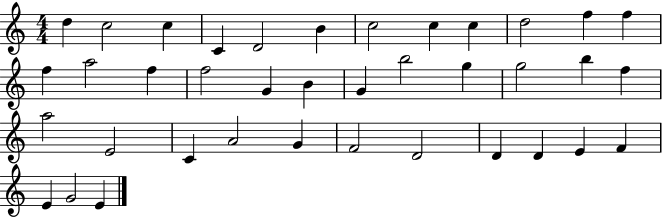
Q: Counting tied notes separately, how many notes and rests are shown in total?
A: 38